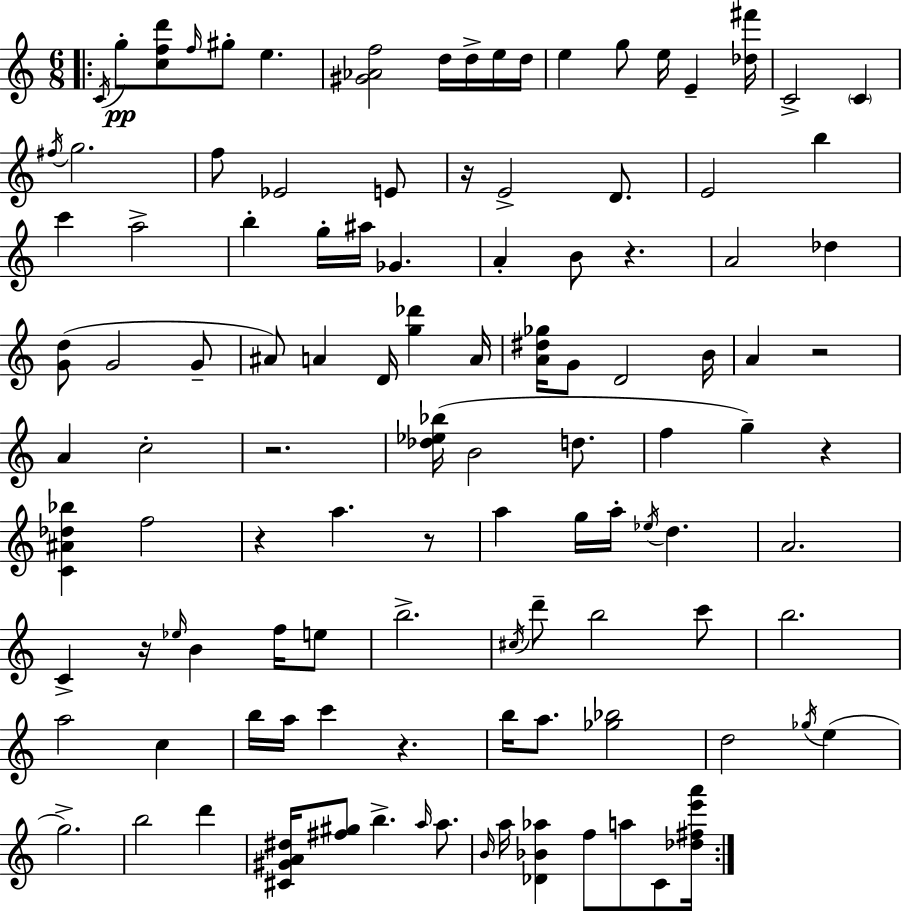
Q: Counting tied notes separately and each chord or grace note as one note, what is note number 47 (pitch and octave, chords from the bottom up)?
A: G4